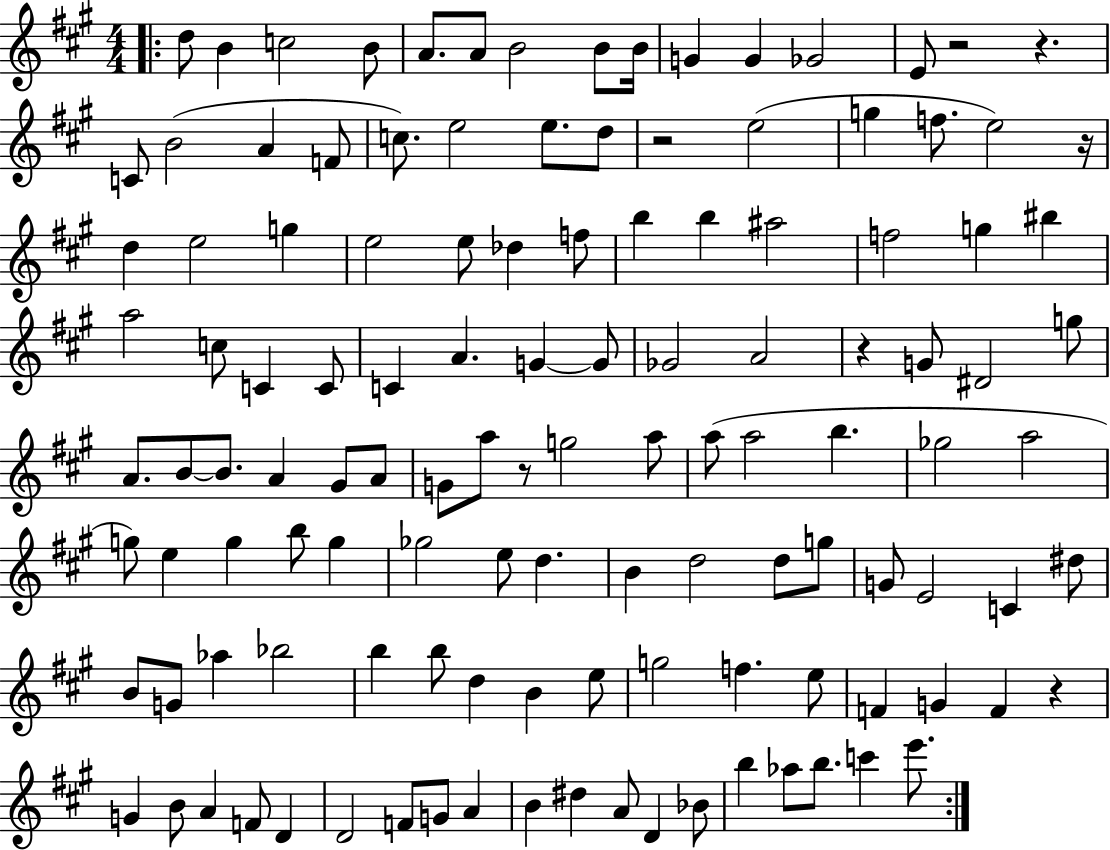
{
  \clef treble
  \numericTimeSignature
  \time 4/4
  \key a \major
  \repeat volta 2 { \bar ".|:" d''8 b'4 c''2 b'8 | a'8. a'8 b'2 b'8 b'16 | g'4 g'4 ges'2 | e'8 r2 r4. | \break c'8 b'2( a'4 f'8 | c''8.) e''2 e''8. d''8 | r2 e''2( | g''4 f''8. e''2) r16 | \break d''4 e''2 g''4 | e''2 e''8 des''4 f''8 | b''4 b''4 ais''2 | f''2 g''4 bis''4 | \break a''2 c''8 c'4 c'8 | c'4 a'4. g'4~ g'8 | ges'2 a'2 | r4 g'8 dis'2 g''8 | \break a'8. b'8~ b'8. a'4 gis'8 a'8 | g'8 a''8 r8 g''2 a''8 | a''8( a''2 b''4. | ges''2 a''2 | \break g''8) e''4 g''4 b''8 g''4 | ges''2 e''8 d''4. | b'4 d''2 d''8 g''8 | g'8 e'2 c'4 dis''8 | \break b'8 g'8 aes''4 bes''2 | b''4 b''8 d''4 b'4 e''8 | g''2 f''4. e''8 | f'4 g'4 f'4 r4 | \break g'4 b'8 a'4 f'8 d'4 | d'2 f'8 g'8 a'4 | b'4 dis''4 a'8 d'4 bes'8 | b''4 aes''8 b''8. c'''4 e'''8. | \break }
}